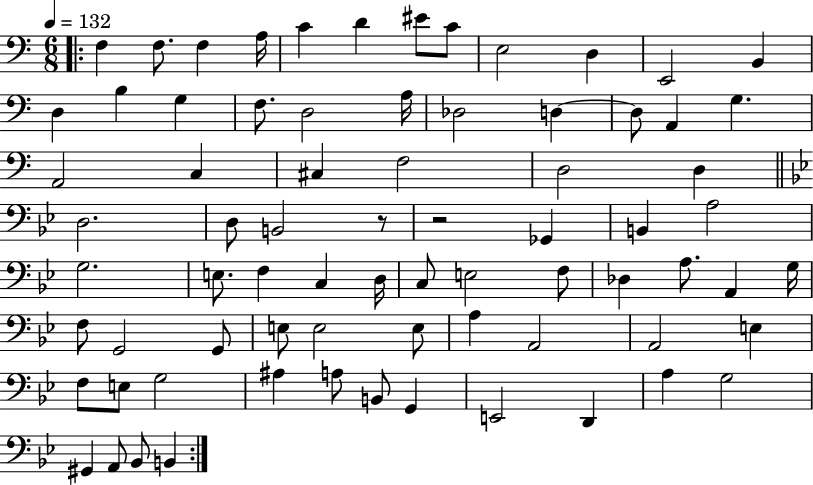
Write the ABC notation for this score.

X:1
T:
M:6/8
L:1/8
Q:1/4=132
K:C clef=bass
|: F,2 F,3/2 F,2 A,/2 | C2 D2 ^E C | E,4 D,2 | E,,4 B,,2 |
D,2 B,2 G,2 | F,3/2 D,4 A,/2 | _D,4 =D,2- | D, A,,2 G,3 |
A,,4 C,2 | ^C,2 F,4 | D,4 D,2 ||
K:Gm clef=bass
D,6 | D, =B,,4 z | z4 _G,,2 | =B,,2 A,4 |
G,6 | =E,3/2 F,2 C,2 D,/2 | C, =E,4 F, | _D,2 A,3/2 A,,2 G,/2 |
F, G,,4 G,, | =E, =E,4 =E, | A,2 A,,4 | A,,4 =E,2 |
F, =E, G,4 | ^A,2 =A, =B,, G,,2 | =E,,4 D,,2 | A,2 G,4 |
^G,,2 A,, B,, =B,,2 :|